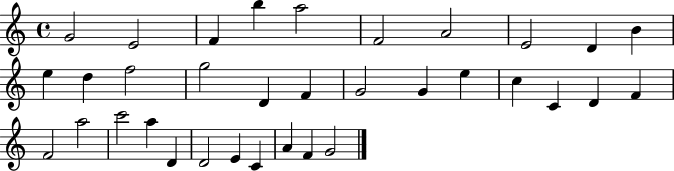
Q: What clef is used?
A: treble